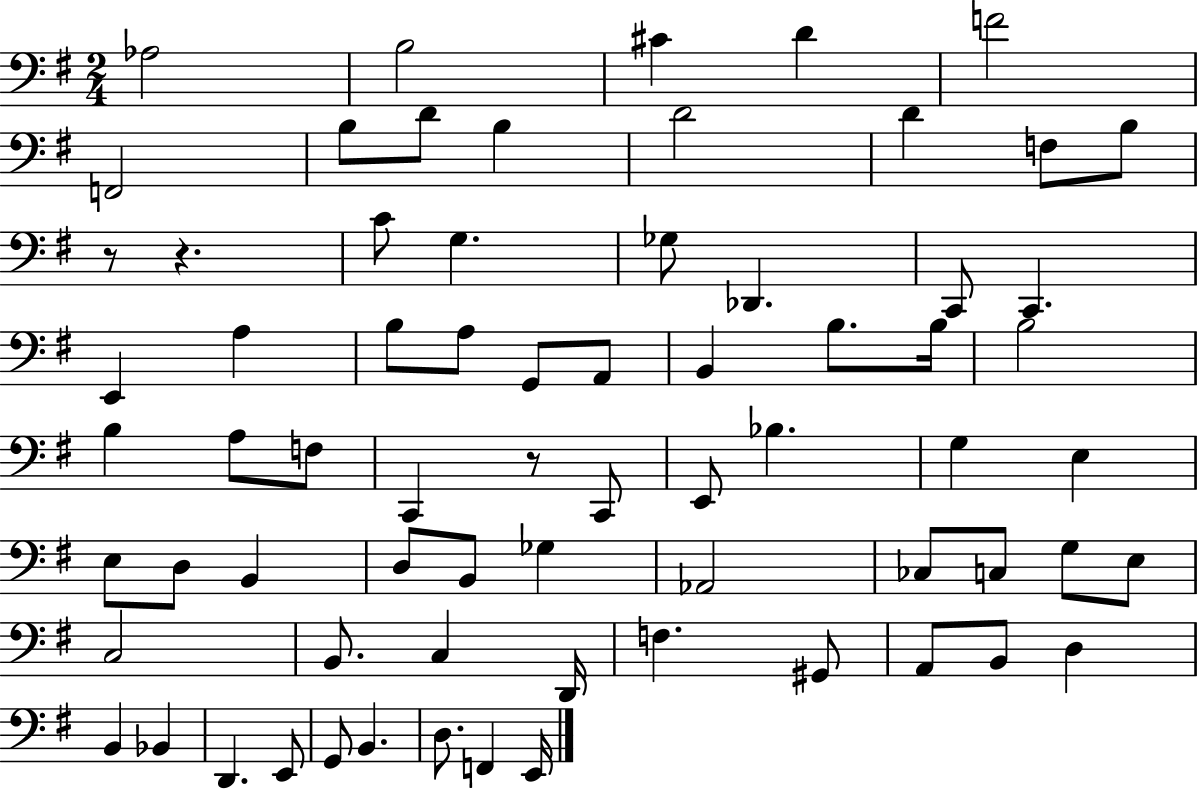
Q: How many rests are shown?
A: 3